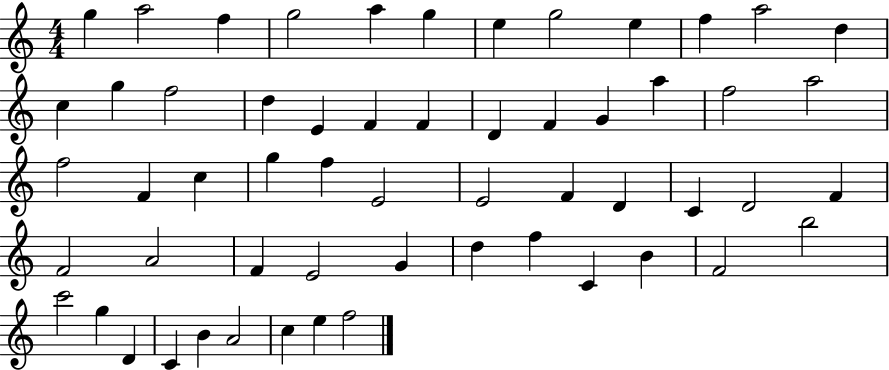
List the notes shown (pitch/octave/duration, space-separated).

G5/q A5/h F5/q G5/h A5/q G5/q E5/q G5/h E5/q F5/q A5/h D5/q C5/q G5/q F5/h D5/q E4/q F4/q F4/q D4/q F4/q G4/q A5/q F5/h A5/h F5/h F4/q C5/q G5/q F5/q E4/h E4/h F4/q D4/q C4/q D4/h F4/q F4/h A4/h F4/q E4/h G4/q D5/q F5/q C4/q B4/q F4/h B5/h C6/h G5/q D4/q C4/q B4/q A4/h C5/q E5/q F5/h